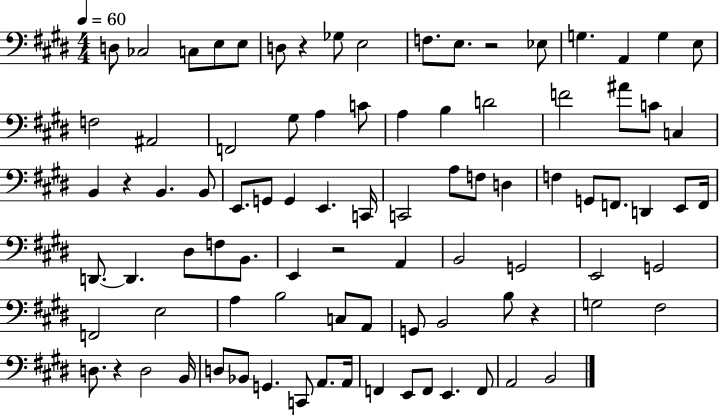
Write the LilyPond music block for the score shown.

{
  \clef bass
  \numericTimeSignature
  \time 4/4
  \key e \major
  \tempo 4 = 60
  d8 ces2 c8 e8 e8 | d8 r4 ges8 e2 | f8. e8. r2 ees8 | g4. a,4 g4 e8 | \break f2 ais,2 | f,2 gis8 a4 c'8 | a4 b4 d'2 | f'2 ais'8 c'8 c4 | \break b,4 r4 b,4. b,8 | e,8. g,8 g,4 e,4. c,16 | c,2 a8 f8 d4 | f4 g,8 f,8. d,4 e,8 f,16 | \break d,8.~ d,4. dis8 f8 b,8. | e,4 r2 a,4 | b,2 g,2 | e,2 g,2 | \break f,2 e2 | a4 b2 c8 a,8 | g,8 b,2 b8 r4 | g2 fis2 | \break d8. r4 d2 b,16 | d8 bes,8 g,4. c,8 a,8. a,16 | f,4 e,8 f,8 e,4. f,8 | a,2 b,2 | \break \bar "|."
}